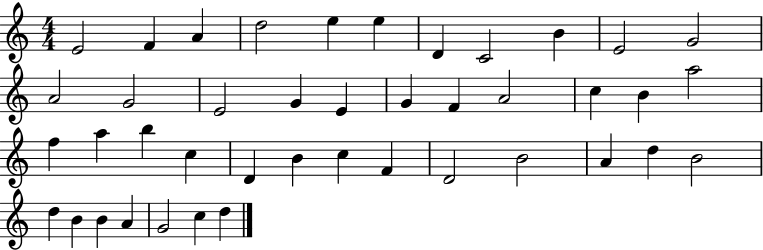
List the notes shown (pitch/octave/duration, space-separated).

E4/h F4/q A4/q D5/h E5/q E5/q D4/q C4/h B4/q E4/h G4/h A4/h G4/h E4/h G4/q E4/q G4/q F4/q A4/h C5/q B4/q A5/h F5/q A5/q B5/q C5/q D4/q B4/q C5/q F4/q D4/h B4/h A4/q D5/q B4/h D5/q B4/q B4/q A4/q G4/h C5/q D5/q